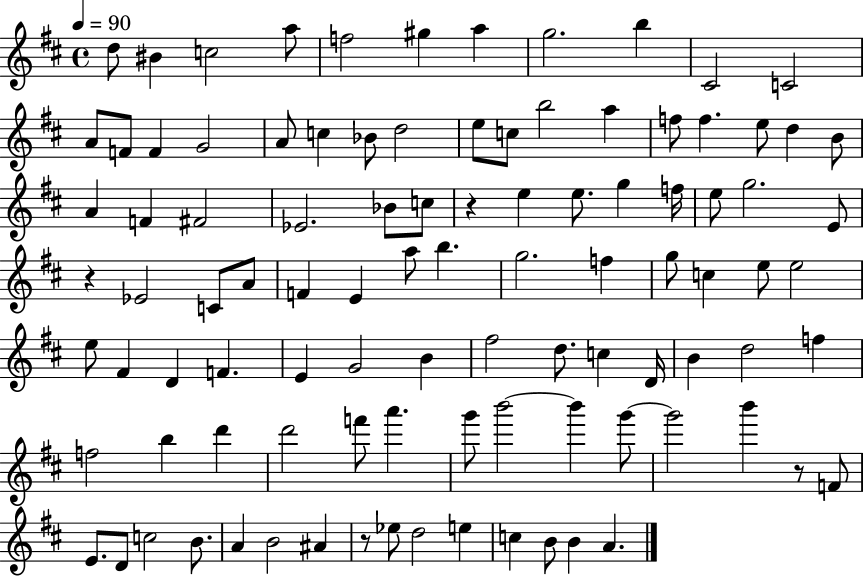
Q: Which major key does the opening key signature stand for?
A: D major